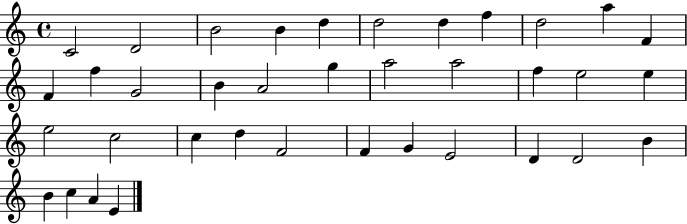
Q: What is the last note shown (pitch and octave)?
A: E4